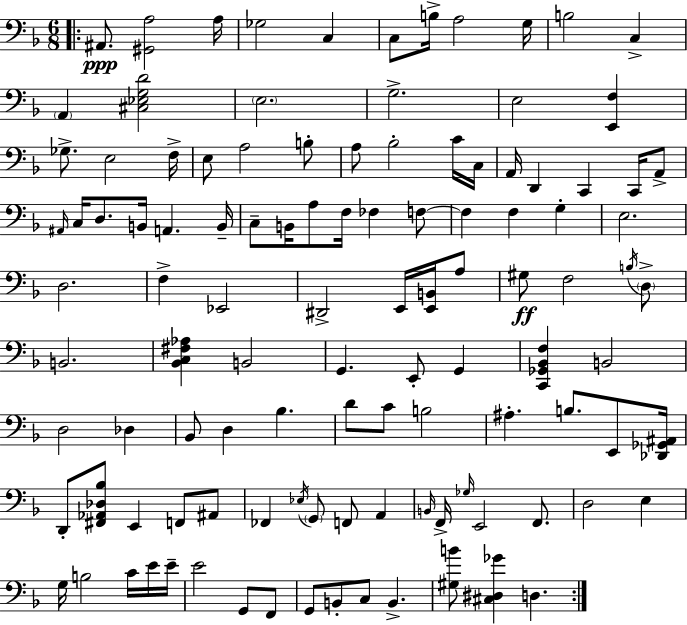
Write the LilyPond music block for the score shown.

{
  \clef bass
  \numericTimeSignature
  \time 6/8
  \key d \minor
  \repeat volta 2 { \bar ".|:" ais,8.\ppp <gis, a>2 a16 | ges2 c4 | c8 b16-> a2 g16 | b2 c4-> | \break \parenthesize a,4 <cis ees g d'>2 | \parenthesize e2. | g2.-> | e2 <e, f>4 | \break ges8.-> e2 f16-> | e8 a2 b8-. | a8 bes2-. c'16 c16 | a,16 d,4 c,4 c,16 a,8-> | \break \grace { ais,16 } c16 d8. b,16 a,4. b,16-- | c8-- b,16 a8 f16 fes4 f8~ | f4 f4 g4-. | e2. | \break d2. | f4-> ees,2 | dis,2-> e,16 <e, b,>16 a8 | gis8\ff f2 \acciaccatura { b16 } \parenthesize d8-> | \break b,2. | <bes, c fis aes>4 b,2 | g,4. e,8-. g,4 | <c, ges, bes, f>4 b,2 | \break d2 des4 | bes,8 d4 bes4. | d'8 c'8 b2 | ais4.-. b8. e,8 <des, ges, ais,>16 | \break d,8-. <fis, aes, des bes>8 e,4 f,8 ais,8 | fes,4 \acciaccatura { ees16 } \parenthesize g,8 f,8 a,4 | \grace { b,16 } f,16-> \grace { ges16 } e,2 f,8. | d2 e4 | \break g16 b2 c'16 e'16 e'16-- | e'2 g,8 f,8 | g,8 b,8-. c8 b,4.-> | <gis b'>8 <cis dis ges'>4 d4. | \break }
}